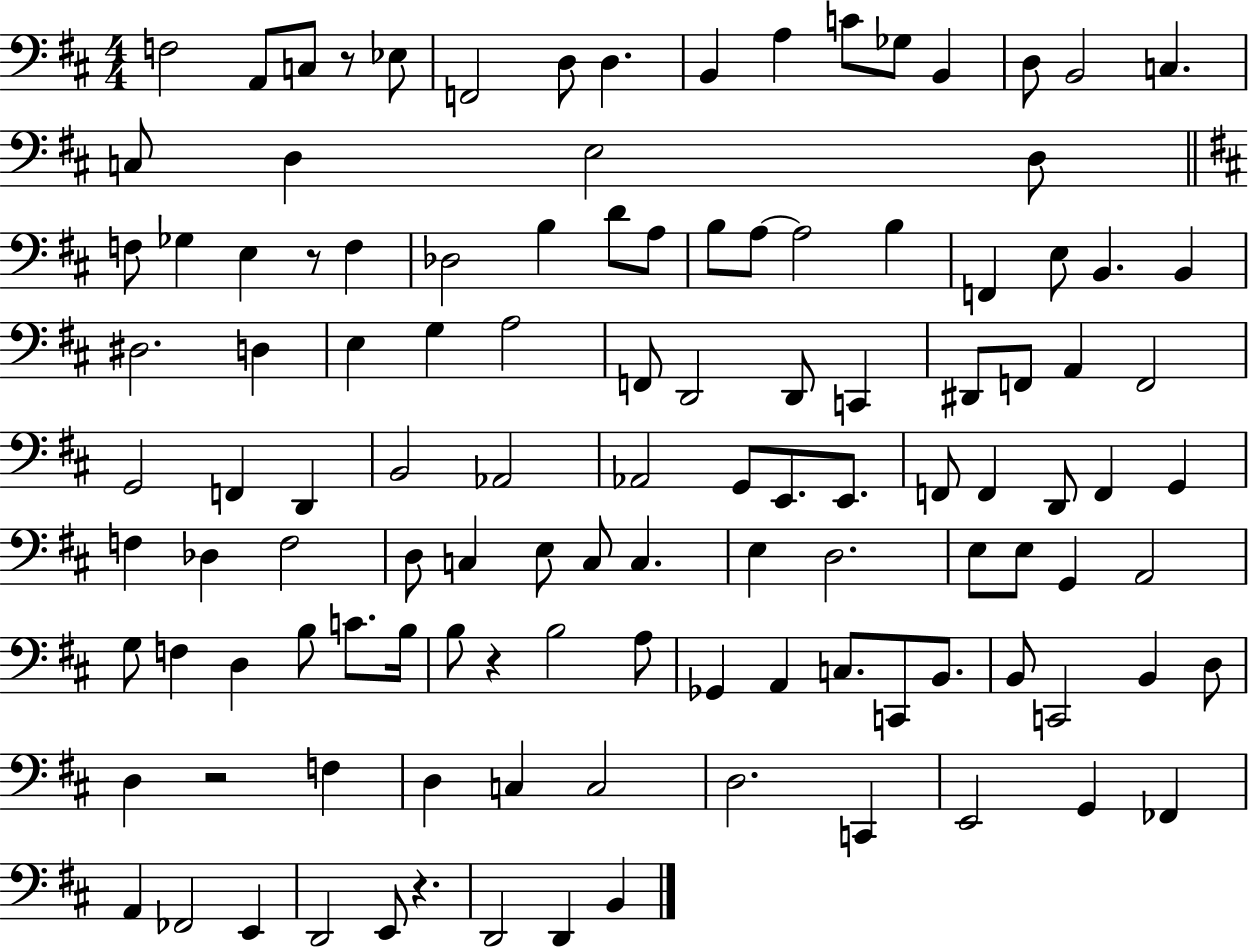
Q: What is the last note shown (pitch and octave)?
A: B2